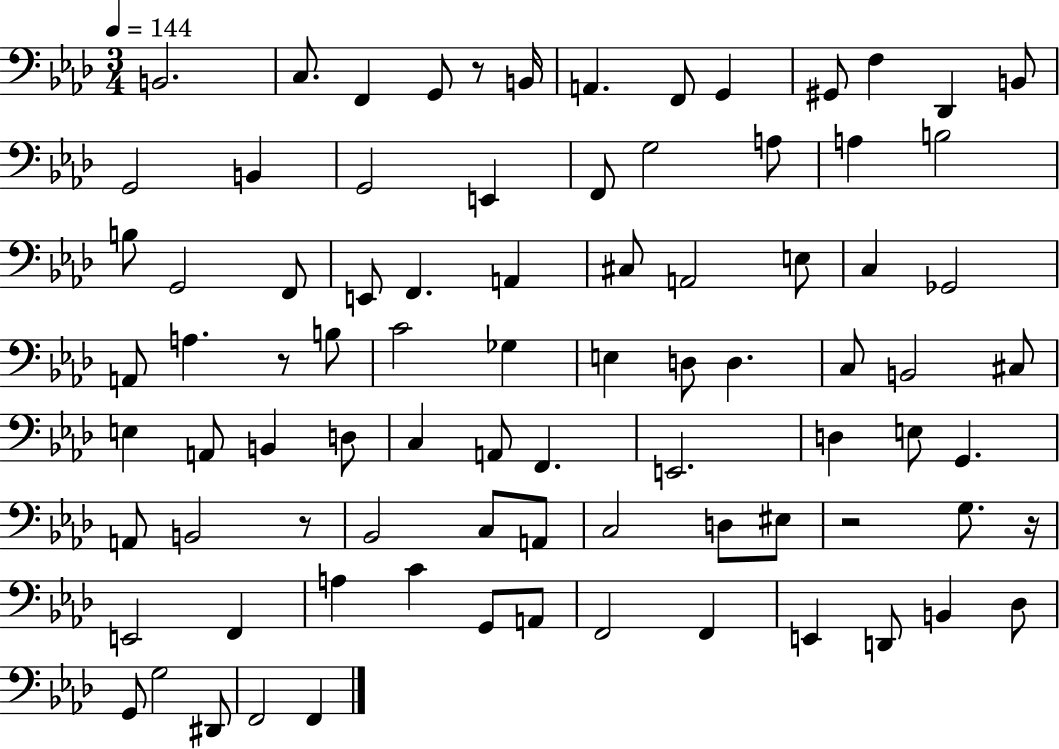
{
  \clef bass
  \numericTimeSignature
  \time 3/4
  \key aes \major
  \tempo 4 = 144
  b,2. | c8. f,4 g,8 r8 b,16 | a,4. f,8 g,4 | gis,8 f4 des,4 b,8 | \break g,2 b,4 | g,2 e,4 | f,8 g2 a8 | a4 b2 | \break b8 g,2 f,8 | e,8 f,4. a,4 | cis8 a,2 e8 | c4 ges,2 | \break a,8 a4. r8 b8 | c'2 ges4 | e4 d8 d4. | c8 b,2 cis8 | \break e4 a,8 b,4 d8 | c4 a,8 f,4. | e,2. | d4 e8 g,4. | \break a,8 b,2 r8 | bes,2 c8 a,8 | c2 d8 eis8 | r2 g8. r16 | \break e,2 f,4 | a4 c'4 g,8 a,8 | f,2 f,4 | e,4 d,8 b,4 des8 | \break g,8 g2 dis,8 | f,2 f,4 | \bar "|."
}